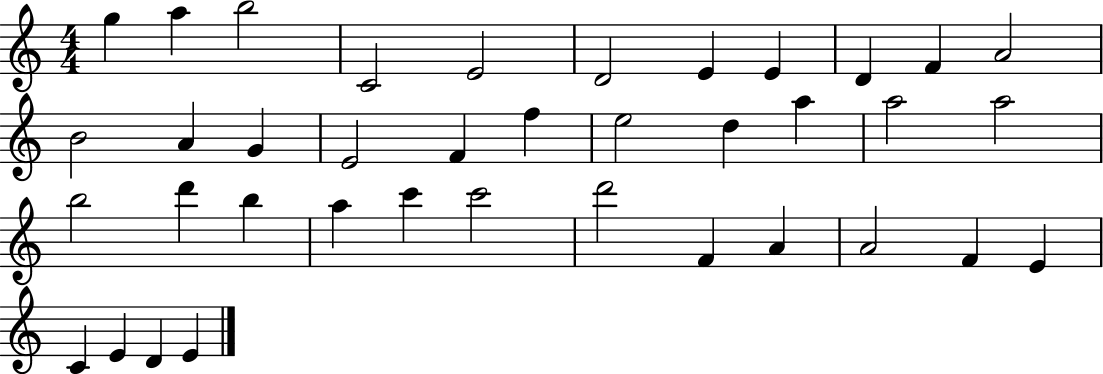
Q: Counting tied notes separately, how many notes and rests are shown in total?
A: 38